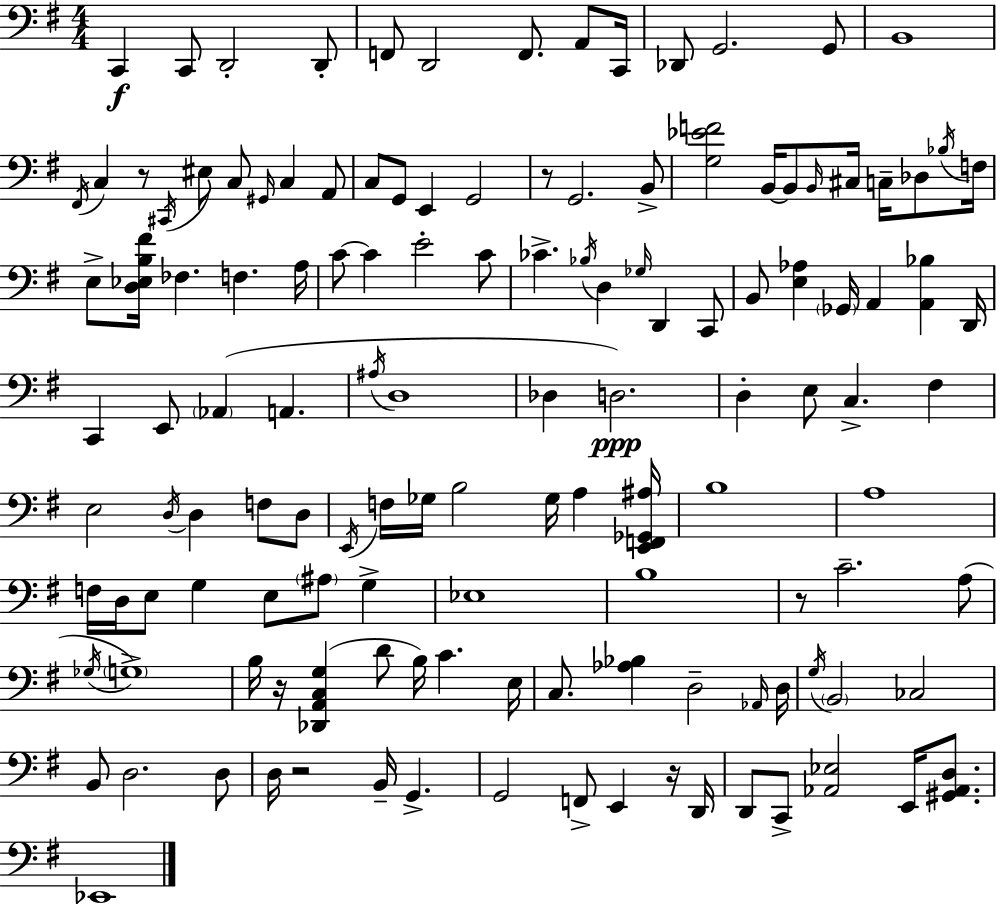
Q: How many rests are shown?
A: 6